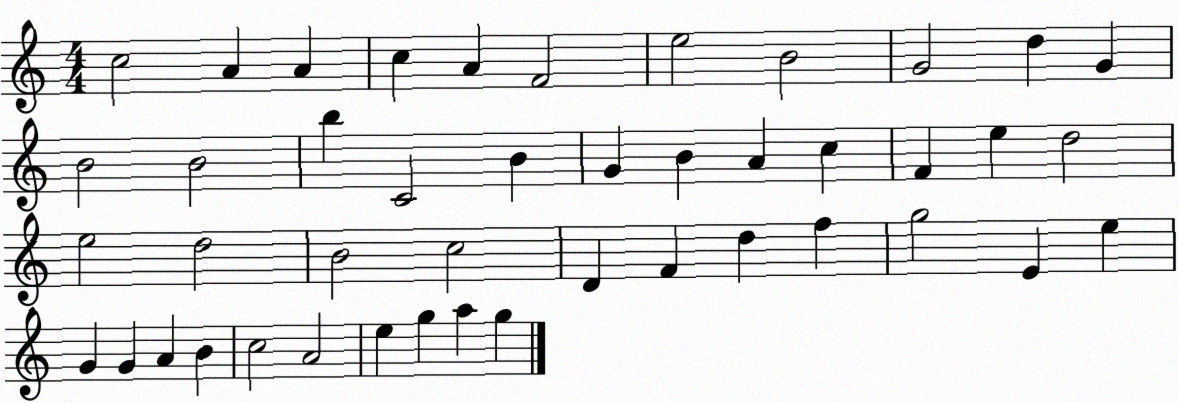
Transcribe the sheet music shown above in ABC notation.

X:1
T:
M:4/4
L:1/8
K:C
c4 A2 A2 | c2 A2 F4 | e4 B4 | G4 d2 G2 |
B4 B4 | b2 C4 B2 | G2 B2 A2 c2 | F2 e2 d4 |
e4 d4 | B4 c4 | D2 F2 d2 f2 | g4 E2 e2 |
G2 G2 A2 B2 | c4 A4 | e2 g2 a2 g2 |]